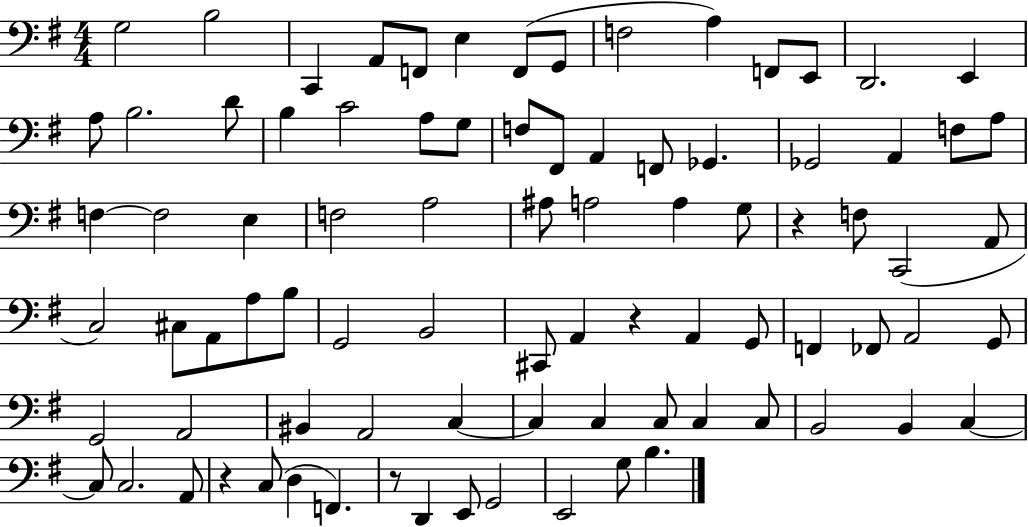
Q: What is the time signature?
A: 4/4